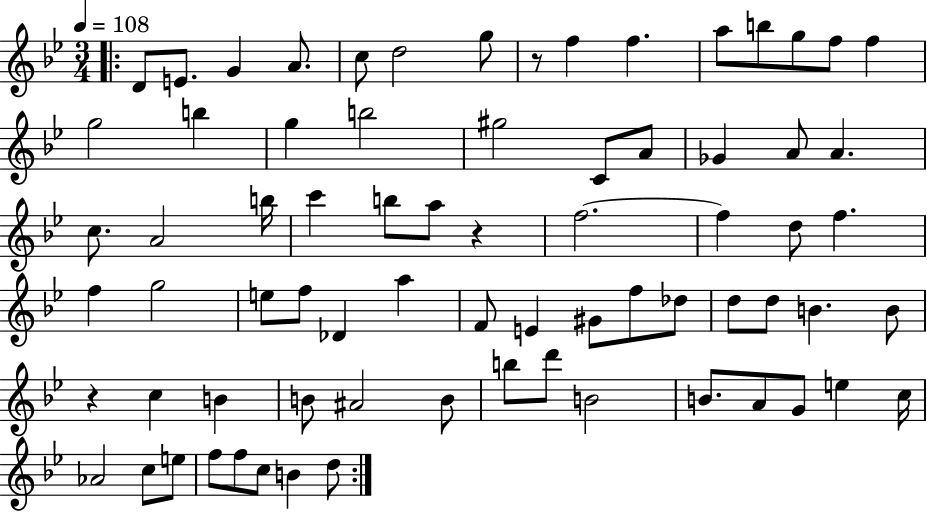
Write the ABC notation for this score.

X:1
T:
M:3/4
L:1/8
Q:1/4=108
K:Bb
|: D =E3/2 G2 A3/2 | c d4 g | z f2 f3 | a =b g f f2 |
g4 =b2 | g2 =b4 | ^g4 C A | _G2 A A3 |
c3/2 A4 =b/2 | c'2 =b a z2 | f6- | f2 d f3 |
f2 g4 | =e f _D2 a2 | F =E2 ^G f _d | d d =B3 =B |
z2 c2 =B2 | =B ^A4 =B | =b d' =B4 | =B3/2 A G =e2 c/2 |
_A4 c =e | f f c =B2 d :|